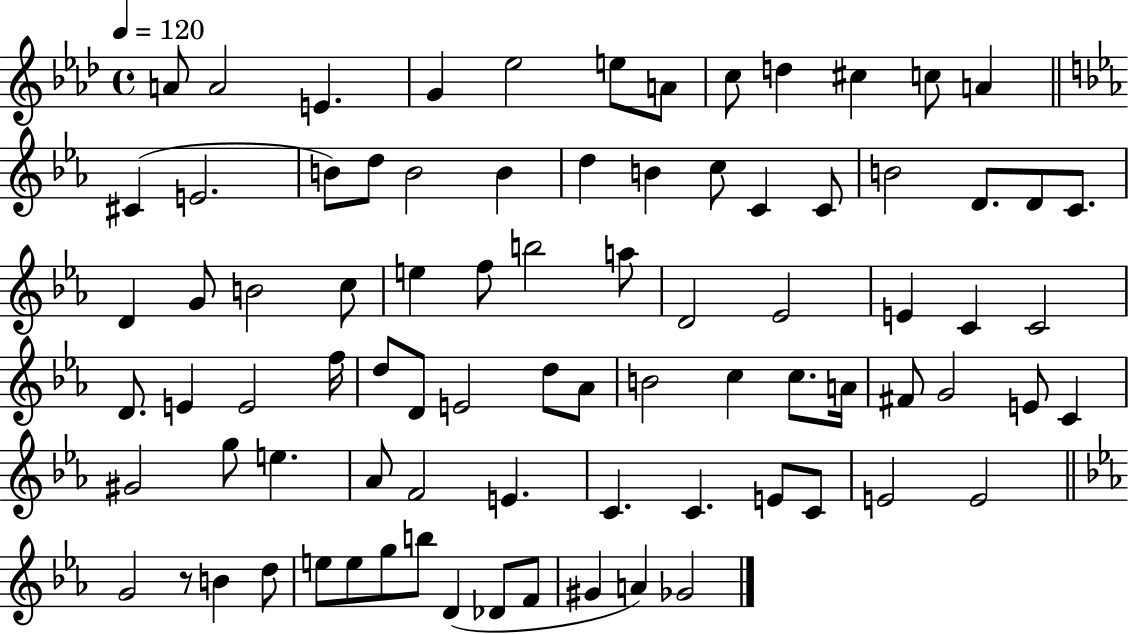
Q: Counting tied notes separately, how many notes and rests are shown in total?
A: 83